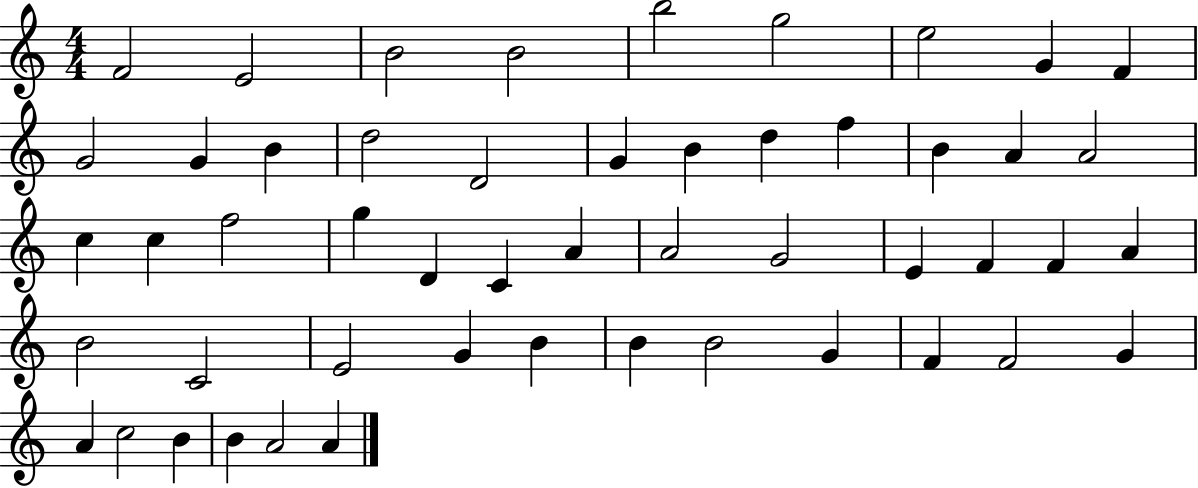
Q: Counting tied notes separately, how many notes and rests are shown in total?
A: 51